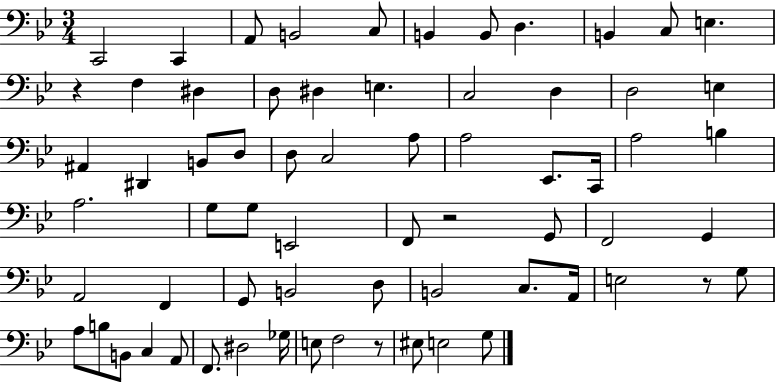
{
  \clef bass
  \numericTimeSignature
  \time 3/4
  \key bes \major
  c,2 c,4 | a,8 b,2 c8 | b,4 b,8 d4. | b,4 c8 e4. | \break r4 f4 dis4 | d8 dis4 e4. | c2 d4 | d2 e4 | \break ais,4 dis,4 b,8 d8 | d8 c2 a8 | a2 ees,8. c,16 | a2 b4 | \break a2. | g8 g8 e,2 | f,8 r2 g,8 | f,2 g,4 | \break a,2 f,4 | g,8 b,2 d8 | b,2 c8. a,16 | e2 r8 g8 | \break a8 b8 b,8 c4 a,8 | f,8. dis2 ges16 | e8 f2 r8 | eis8 e2 g8 | \break \bar "|."
}